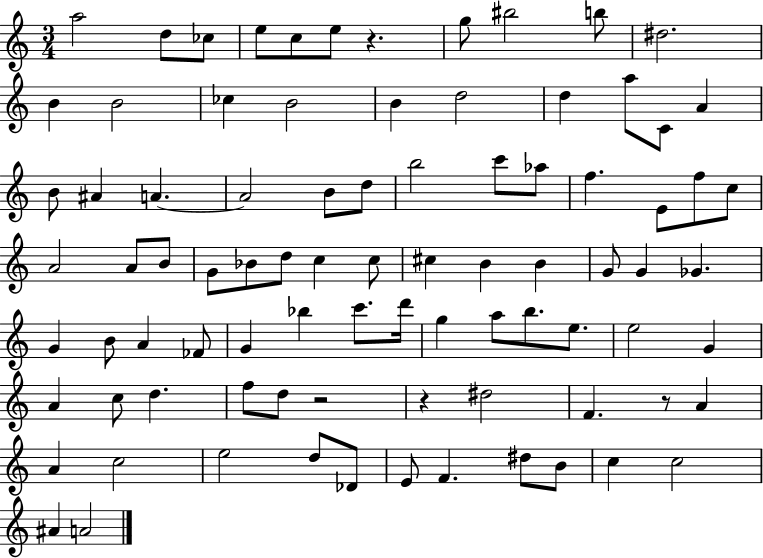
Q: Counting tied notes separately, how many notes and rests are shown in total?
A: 86